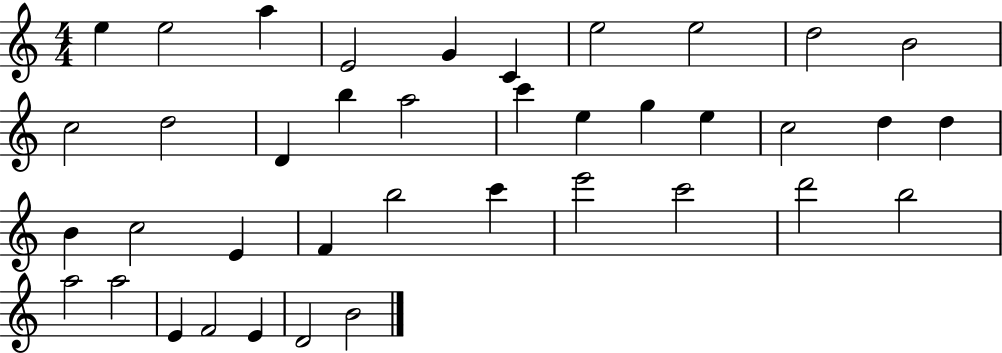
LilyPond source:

{
  \clef treble
  \numericTimeSignature
  \time 4/4
  \key c \major
  e''4 e''2 a''4 | e'2 g'4 c'4 | e''2 e''2 | d''2 b'2 | \break c''2 d''2 | d'4 b''4 a''2 | c'''4 e''4 g''4 e''4 | c''2 d''4 d''4 | \break b'4 c''2 e'4 | f'4 b''2 c'''4 | e'''2 c'''2 | d'''2 b''2 | \break a''2 a''2 | e'4 f'2 e'4 | d'2 b'2 | \bar "|."
}